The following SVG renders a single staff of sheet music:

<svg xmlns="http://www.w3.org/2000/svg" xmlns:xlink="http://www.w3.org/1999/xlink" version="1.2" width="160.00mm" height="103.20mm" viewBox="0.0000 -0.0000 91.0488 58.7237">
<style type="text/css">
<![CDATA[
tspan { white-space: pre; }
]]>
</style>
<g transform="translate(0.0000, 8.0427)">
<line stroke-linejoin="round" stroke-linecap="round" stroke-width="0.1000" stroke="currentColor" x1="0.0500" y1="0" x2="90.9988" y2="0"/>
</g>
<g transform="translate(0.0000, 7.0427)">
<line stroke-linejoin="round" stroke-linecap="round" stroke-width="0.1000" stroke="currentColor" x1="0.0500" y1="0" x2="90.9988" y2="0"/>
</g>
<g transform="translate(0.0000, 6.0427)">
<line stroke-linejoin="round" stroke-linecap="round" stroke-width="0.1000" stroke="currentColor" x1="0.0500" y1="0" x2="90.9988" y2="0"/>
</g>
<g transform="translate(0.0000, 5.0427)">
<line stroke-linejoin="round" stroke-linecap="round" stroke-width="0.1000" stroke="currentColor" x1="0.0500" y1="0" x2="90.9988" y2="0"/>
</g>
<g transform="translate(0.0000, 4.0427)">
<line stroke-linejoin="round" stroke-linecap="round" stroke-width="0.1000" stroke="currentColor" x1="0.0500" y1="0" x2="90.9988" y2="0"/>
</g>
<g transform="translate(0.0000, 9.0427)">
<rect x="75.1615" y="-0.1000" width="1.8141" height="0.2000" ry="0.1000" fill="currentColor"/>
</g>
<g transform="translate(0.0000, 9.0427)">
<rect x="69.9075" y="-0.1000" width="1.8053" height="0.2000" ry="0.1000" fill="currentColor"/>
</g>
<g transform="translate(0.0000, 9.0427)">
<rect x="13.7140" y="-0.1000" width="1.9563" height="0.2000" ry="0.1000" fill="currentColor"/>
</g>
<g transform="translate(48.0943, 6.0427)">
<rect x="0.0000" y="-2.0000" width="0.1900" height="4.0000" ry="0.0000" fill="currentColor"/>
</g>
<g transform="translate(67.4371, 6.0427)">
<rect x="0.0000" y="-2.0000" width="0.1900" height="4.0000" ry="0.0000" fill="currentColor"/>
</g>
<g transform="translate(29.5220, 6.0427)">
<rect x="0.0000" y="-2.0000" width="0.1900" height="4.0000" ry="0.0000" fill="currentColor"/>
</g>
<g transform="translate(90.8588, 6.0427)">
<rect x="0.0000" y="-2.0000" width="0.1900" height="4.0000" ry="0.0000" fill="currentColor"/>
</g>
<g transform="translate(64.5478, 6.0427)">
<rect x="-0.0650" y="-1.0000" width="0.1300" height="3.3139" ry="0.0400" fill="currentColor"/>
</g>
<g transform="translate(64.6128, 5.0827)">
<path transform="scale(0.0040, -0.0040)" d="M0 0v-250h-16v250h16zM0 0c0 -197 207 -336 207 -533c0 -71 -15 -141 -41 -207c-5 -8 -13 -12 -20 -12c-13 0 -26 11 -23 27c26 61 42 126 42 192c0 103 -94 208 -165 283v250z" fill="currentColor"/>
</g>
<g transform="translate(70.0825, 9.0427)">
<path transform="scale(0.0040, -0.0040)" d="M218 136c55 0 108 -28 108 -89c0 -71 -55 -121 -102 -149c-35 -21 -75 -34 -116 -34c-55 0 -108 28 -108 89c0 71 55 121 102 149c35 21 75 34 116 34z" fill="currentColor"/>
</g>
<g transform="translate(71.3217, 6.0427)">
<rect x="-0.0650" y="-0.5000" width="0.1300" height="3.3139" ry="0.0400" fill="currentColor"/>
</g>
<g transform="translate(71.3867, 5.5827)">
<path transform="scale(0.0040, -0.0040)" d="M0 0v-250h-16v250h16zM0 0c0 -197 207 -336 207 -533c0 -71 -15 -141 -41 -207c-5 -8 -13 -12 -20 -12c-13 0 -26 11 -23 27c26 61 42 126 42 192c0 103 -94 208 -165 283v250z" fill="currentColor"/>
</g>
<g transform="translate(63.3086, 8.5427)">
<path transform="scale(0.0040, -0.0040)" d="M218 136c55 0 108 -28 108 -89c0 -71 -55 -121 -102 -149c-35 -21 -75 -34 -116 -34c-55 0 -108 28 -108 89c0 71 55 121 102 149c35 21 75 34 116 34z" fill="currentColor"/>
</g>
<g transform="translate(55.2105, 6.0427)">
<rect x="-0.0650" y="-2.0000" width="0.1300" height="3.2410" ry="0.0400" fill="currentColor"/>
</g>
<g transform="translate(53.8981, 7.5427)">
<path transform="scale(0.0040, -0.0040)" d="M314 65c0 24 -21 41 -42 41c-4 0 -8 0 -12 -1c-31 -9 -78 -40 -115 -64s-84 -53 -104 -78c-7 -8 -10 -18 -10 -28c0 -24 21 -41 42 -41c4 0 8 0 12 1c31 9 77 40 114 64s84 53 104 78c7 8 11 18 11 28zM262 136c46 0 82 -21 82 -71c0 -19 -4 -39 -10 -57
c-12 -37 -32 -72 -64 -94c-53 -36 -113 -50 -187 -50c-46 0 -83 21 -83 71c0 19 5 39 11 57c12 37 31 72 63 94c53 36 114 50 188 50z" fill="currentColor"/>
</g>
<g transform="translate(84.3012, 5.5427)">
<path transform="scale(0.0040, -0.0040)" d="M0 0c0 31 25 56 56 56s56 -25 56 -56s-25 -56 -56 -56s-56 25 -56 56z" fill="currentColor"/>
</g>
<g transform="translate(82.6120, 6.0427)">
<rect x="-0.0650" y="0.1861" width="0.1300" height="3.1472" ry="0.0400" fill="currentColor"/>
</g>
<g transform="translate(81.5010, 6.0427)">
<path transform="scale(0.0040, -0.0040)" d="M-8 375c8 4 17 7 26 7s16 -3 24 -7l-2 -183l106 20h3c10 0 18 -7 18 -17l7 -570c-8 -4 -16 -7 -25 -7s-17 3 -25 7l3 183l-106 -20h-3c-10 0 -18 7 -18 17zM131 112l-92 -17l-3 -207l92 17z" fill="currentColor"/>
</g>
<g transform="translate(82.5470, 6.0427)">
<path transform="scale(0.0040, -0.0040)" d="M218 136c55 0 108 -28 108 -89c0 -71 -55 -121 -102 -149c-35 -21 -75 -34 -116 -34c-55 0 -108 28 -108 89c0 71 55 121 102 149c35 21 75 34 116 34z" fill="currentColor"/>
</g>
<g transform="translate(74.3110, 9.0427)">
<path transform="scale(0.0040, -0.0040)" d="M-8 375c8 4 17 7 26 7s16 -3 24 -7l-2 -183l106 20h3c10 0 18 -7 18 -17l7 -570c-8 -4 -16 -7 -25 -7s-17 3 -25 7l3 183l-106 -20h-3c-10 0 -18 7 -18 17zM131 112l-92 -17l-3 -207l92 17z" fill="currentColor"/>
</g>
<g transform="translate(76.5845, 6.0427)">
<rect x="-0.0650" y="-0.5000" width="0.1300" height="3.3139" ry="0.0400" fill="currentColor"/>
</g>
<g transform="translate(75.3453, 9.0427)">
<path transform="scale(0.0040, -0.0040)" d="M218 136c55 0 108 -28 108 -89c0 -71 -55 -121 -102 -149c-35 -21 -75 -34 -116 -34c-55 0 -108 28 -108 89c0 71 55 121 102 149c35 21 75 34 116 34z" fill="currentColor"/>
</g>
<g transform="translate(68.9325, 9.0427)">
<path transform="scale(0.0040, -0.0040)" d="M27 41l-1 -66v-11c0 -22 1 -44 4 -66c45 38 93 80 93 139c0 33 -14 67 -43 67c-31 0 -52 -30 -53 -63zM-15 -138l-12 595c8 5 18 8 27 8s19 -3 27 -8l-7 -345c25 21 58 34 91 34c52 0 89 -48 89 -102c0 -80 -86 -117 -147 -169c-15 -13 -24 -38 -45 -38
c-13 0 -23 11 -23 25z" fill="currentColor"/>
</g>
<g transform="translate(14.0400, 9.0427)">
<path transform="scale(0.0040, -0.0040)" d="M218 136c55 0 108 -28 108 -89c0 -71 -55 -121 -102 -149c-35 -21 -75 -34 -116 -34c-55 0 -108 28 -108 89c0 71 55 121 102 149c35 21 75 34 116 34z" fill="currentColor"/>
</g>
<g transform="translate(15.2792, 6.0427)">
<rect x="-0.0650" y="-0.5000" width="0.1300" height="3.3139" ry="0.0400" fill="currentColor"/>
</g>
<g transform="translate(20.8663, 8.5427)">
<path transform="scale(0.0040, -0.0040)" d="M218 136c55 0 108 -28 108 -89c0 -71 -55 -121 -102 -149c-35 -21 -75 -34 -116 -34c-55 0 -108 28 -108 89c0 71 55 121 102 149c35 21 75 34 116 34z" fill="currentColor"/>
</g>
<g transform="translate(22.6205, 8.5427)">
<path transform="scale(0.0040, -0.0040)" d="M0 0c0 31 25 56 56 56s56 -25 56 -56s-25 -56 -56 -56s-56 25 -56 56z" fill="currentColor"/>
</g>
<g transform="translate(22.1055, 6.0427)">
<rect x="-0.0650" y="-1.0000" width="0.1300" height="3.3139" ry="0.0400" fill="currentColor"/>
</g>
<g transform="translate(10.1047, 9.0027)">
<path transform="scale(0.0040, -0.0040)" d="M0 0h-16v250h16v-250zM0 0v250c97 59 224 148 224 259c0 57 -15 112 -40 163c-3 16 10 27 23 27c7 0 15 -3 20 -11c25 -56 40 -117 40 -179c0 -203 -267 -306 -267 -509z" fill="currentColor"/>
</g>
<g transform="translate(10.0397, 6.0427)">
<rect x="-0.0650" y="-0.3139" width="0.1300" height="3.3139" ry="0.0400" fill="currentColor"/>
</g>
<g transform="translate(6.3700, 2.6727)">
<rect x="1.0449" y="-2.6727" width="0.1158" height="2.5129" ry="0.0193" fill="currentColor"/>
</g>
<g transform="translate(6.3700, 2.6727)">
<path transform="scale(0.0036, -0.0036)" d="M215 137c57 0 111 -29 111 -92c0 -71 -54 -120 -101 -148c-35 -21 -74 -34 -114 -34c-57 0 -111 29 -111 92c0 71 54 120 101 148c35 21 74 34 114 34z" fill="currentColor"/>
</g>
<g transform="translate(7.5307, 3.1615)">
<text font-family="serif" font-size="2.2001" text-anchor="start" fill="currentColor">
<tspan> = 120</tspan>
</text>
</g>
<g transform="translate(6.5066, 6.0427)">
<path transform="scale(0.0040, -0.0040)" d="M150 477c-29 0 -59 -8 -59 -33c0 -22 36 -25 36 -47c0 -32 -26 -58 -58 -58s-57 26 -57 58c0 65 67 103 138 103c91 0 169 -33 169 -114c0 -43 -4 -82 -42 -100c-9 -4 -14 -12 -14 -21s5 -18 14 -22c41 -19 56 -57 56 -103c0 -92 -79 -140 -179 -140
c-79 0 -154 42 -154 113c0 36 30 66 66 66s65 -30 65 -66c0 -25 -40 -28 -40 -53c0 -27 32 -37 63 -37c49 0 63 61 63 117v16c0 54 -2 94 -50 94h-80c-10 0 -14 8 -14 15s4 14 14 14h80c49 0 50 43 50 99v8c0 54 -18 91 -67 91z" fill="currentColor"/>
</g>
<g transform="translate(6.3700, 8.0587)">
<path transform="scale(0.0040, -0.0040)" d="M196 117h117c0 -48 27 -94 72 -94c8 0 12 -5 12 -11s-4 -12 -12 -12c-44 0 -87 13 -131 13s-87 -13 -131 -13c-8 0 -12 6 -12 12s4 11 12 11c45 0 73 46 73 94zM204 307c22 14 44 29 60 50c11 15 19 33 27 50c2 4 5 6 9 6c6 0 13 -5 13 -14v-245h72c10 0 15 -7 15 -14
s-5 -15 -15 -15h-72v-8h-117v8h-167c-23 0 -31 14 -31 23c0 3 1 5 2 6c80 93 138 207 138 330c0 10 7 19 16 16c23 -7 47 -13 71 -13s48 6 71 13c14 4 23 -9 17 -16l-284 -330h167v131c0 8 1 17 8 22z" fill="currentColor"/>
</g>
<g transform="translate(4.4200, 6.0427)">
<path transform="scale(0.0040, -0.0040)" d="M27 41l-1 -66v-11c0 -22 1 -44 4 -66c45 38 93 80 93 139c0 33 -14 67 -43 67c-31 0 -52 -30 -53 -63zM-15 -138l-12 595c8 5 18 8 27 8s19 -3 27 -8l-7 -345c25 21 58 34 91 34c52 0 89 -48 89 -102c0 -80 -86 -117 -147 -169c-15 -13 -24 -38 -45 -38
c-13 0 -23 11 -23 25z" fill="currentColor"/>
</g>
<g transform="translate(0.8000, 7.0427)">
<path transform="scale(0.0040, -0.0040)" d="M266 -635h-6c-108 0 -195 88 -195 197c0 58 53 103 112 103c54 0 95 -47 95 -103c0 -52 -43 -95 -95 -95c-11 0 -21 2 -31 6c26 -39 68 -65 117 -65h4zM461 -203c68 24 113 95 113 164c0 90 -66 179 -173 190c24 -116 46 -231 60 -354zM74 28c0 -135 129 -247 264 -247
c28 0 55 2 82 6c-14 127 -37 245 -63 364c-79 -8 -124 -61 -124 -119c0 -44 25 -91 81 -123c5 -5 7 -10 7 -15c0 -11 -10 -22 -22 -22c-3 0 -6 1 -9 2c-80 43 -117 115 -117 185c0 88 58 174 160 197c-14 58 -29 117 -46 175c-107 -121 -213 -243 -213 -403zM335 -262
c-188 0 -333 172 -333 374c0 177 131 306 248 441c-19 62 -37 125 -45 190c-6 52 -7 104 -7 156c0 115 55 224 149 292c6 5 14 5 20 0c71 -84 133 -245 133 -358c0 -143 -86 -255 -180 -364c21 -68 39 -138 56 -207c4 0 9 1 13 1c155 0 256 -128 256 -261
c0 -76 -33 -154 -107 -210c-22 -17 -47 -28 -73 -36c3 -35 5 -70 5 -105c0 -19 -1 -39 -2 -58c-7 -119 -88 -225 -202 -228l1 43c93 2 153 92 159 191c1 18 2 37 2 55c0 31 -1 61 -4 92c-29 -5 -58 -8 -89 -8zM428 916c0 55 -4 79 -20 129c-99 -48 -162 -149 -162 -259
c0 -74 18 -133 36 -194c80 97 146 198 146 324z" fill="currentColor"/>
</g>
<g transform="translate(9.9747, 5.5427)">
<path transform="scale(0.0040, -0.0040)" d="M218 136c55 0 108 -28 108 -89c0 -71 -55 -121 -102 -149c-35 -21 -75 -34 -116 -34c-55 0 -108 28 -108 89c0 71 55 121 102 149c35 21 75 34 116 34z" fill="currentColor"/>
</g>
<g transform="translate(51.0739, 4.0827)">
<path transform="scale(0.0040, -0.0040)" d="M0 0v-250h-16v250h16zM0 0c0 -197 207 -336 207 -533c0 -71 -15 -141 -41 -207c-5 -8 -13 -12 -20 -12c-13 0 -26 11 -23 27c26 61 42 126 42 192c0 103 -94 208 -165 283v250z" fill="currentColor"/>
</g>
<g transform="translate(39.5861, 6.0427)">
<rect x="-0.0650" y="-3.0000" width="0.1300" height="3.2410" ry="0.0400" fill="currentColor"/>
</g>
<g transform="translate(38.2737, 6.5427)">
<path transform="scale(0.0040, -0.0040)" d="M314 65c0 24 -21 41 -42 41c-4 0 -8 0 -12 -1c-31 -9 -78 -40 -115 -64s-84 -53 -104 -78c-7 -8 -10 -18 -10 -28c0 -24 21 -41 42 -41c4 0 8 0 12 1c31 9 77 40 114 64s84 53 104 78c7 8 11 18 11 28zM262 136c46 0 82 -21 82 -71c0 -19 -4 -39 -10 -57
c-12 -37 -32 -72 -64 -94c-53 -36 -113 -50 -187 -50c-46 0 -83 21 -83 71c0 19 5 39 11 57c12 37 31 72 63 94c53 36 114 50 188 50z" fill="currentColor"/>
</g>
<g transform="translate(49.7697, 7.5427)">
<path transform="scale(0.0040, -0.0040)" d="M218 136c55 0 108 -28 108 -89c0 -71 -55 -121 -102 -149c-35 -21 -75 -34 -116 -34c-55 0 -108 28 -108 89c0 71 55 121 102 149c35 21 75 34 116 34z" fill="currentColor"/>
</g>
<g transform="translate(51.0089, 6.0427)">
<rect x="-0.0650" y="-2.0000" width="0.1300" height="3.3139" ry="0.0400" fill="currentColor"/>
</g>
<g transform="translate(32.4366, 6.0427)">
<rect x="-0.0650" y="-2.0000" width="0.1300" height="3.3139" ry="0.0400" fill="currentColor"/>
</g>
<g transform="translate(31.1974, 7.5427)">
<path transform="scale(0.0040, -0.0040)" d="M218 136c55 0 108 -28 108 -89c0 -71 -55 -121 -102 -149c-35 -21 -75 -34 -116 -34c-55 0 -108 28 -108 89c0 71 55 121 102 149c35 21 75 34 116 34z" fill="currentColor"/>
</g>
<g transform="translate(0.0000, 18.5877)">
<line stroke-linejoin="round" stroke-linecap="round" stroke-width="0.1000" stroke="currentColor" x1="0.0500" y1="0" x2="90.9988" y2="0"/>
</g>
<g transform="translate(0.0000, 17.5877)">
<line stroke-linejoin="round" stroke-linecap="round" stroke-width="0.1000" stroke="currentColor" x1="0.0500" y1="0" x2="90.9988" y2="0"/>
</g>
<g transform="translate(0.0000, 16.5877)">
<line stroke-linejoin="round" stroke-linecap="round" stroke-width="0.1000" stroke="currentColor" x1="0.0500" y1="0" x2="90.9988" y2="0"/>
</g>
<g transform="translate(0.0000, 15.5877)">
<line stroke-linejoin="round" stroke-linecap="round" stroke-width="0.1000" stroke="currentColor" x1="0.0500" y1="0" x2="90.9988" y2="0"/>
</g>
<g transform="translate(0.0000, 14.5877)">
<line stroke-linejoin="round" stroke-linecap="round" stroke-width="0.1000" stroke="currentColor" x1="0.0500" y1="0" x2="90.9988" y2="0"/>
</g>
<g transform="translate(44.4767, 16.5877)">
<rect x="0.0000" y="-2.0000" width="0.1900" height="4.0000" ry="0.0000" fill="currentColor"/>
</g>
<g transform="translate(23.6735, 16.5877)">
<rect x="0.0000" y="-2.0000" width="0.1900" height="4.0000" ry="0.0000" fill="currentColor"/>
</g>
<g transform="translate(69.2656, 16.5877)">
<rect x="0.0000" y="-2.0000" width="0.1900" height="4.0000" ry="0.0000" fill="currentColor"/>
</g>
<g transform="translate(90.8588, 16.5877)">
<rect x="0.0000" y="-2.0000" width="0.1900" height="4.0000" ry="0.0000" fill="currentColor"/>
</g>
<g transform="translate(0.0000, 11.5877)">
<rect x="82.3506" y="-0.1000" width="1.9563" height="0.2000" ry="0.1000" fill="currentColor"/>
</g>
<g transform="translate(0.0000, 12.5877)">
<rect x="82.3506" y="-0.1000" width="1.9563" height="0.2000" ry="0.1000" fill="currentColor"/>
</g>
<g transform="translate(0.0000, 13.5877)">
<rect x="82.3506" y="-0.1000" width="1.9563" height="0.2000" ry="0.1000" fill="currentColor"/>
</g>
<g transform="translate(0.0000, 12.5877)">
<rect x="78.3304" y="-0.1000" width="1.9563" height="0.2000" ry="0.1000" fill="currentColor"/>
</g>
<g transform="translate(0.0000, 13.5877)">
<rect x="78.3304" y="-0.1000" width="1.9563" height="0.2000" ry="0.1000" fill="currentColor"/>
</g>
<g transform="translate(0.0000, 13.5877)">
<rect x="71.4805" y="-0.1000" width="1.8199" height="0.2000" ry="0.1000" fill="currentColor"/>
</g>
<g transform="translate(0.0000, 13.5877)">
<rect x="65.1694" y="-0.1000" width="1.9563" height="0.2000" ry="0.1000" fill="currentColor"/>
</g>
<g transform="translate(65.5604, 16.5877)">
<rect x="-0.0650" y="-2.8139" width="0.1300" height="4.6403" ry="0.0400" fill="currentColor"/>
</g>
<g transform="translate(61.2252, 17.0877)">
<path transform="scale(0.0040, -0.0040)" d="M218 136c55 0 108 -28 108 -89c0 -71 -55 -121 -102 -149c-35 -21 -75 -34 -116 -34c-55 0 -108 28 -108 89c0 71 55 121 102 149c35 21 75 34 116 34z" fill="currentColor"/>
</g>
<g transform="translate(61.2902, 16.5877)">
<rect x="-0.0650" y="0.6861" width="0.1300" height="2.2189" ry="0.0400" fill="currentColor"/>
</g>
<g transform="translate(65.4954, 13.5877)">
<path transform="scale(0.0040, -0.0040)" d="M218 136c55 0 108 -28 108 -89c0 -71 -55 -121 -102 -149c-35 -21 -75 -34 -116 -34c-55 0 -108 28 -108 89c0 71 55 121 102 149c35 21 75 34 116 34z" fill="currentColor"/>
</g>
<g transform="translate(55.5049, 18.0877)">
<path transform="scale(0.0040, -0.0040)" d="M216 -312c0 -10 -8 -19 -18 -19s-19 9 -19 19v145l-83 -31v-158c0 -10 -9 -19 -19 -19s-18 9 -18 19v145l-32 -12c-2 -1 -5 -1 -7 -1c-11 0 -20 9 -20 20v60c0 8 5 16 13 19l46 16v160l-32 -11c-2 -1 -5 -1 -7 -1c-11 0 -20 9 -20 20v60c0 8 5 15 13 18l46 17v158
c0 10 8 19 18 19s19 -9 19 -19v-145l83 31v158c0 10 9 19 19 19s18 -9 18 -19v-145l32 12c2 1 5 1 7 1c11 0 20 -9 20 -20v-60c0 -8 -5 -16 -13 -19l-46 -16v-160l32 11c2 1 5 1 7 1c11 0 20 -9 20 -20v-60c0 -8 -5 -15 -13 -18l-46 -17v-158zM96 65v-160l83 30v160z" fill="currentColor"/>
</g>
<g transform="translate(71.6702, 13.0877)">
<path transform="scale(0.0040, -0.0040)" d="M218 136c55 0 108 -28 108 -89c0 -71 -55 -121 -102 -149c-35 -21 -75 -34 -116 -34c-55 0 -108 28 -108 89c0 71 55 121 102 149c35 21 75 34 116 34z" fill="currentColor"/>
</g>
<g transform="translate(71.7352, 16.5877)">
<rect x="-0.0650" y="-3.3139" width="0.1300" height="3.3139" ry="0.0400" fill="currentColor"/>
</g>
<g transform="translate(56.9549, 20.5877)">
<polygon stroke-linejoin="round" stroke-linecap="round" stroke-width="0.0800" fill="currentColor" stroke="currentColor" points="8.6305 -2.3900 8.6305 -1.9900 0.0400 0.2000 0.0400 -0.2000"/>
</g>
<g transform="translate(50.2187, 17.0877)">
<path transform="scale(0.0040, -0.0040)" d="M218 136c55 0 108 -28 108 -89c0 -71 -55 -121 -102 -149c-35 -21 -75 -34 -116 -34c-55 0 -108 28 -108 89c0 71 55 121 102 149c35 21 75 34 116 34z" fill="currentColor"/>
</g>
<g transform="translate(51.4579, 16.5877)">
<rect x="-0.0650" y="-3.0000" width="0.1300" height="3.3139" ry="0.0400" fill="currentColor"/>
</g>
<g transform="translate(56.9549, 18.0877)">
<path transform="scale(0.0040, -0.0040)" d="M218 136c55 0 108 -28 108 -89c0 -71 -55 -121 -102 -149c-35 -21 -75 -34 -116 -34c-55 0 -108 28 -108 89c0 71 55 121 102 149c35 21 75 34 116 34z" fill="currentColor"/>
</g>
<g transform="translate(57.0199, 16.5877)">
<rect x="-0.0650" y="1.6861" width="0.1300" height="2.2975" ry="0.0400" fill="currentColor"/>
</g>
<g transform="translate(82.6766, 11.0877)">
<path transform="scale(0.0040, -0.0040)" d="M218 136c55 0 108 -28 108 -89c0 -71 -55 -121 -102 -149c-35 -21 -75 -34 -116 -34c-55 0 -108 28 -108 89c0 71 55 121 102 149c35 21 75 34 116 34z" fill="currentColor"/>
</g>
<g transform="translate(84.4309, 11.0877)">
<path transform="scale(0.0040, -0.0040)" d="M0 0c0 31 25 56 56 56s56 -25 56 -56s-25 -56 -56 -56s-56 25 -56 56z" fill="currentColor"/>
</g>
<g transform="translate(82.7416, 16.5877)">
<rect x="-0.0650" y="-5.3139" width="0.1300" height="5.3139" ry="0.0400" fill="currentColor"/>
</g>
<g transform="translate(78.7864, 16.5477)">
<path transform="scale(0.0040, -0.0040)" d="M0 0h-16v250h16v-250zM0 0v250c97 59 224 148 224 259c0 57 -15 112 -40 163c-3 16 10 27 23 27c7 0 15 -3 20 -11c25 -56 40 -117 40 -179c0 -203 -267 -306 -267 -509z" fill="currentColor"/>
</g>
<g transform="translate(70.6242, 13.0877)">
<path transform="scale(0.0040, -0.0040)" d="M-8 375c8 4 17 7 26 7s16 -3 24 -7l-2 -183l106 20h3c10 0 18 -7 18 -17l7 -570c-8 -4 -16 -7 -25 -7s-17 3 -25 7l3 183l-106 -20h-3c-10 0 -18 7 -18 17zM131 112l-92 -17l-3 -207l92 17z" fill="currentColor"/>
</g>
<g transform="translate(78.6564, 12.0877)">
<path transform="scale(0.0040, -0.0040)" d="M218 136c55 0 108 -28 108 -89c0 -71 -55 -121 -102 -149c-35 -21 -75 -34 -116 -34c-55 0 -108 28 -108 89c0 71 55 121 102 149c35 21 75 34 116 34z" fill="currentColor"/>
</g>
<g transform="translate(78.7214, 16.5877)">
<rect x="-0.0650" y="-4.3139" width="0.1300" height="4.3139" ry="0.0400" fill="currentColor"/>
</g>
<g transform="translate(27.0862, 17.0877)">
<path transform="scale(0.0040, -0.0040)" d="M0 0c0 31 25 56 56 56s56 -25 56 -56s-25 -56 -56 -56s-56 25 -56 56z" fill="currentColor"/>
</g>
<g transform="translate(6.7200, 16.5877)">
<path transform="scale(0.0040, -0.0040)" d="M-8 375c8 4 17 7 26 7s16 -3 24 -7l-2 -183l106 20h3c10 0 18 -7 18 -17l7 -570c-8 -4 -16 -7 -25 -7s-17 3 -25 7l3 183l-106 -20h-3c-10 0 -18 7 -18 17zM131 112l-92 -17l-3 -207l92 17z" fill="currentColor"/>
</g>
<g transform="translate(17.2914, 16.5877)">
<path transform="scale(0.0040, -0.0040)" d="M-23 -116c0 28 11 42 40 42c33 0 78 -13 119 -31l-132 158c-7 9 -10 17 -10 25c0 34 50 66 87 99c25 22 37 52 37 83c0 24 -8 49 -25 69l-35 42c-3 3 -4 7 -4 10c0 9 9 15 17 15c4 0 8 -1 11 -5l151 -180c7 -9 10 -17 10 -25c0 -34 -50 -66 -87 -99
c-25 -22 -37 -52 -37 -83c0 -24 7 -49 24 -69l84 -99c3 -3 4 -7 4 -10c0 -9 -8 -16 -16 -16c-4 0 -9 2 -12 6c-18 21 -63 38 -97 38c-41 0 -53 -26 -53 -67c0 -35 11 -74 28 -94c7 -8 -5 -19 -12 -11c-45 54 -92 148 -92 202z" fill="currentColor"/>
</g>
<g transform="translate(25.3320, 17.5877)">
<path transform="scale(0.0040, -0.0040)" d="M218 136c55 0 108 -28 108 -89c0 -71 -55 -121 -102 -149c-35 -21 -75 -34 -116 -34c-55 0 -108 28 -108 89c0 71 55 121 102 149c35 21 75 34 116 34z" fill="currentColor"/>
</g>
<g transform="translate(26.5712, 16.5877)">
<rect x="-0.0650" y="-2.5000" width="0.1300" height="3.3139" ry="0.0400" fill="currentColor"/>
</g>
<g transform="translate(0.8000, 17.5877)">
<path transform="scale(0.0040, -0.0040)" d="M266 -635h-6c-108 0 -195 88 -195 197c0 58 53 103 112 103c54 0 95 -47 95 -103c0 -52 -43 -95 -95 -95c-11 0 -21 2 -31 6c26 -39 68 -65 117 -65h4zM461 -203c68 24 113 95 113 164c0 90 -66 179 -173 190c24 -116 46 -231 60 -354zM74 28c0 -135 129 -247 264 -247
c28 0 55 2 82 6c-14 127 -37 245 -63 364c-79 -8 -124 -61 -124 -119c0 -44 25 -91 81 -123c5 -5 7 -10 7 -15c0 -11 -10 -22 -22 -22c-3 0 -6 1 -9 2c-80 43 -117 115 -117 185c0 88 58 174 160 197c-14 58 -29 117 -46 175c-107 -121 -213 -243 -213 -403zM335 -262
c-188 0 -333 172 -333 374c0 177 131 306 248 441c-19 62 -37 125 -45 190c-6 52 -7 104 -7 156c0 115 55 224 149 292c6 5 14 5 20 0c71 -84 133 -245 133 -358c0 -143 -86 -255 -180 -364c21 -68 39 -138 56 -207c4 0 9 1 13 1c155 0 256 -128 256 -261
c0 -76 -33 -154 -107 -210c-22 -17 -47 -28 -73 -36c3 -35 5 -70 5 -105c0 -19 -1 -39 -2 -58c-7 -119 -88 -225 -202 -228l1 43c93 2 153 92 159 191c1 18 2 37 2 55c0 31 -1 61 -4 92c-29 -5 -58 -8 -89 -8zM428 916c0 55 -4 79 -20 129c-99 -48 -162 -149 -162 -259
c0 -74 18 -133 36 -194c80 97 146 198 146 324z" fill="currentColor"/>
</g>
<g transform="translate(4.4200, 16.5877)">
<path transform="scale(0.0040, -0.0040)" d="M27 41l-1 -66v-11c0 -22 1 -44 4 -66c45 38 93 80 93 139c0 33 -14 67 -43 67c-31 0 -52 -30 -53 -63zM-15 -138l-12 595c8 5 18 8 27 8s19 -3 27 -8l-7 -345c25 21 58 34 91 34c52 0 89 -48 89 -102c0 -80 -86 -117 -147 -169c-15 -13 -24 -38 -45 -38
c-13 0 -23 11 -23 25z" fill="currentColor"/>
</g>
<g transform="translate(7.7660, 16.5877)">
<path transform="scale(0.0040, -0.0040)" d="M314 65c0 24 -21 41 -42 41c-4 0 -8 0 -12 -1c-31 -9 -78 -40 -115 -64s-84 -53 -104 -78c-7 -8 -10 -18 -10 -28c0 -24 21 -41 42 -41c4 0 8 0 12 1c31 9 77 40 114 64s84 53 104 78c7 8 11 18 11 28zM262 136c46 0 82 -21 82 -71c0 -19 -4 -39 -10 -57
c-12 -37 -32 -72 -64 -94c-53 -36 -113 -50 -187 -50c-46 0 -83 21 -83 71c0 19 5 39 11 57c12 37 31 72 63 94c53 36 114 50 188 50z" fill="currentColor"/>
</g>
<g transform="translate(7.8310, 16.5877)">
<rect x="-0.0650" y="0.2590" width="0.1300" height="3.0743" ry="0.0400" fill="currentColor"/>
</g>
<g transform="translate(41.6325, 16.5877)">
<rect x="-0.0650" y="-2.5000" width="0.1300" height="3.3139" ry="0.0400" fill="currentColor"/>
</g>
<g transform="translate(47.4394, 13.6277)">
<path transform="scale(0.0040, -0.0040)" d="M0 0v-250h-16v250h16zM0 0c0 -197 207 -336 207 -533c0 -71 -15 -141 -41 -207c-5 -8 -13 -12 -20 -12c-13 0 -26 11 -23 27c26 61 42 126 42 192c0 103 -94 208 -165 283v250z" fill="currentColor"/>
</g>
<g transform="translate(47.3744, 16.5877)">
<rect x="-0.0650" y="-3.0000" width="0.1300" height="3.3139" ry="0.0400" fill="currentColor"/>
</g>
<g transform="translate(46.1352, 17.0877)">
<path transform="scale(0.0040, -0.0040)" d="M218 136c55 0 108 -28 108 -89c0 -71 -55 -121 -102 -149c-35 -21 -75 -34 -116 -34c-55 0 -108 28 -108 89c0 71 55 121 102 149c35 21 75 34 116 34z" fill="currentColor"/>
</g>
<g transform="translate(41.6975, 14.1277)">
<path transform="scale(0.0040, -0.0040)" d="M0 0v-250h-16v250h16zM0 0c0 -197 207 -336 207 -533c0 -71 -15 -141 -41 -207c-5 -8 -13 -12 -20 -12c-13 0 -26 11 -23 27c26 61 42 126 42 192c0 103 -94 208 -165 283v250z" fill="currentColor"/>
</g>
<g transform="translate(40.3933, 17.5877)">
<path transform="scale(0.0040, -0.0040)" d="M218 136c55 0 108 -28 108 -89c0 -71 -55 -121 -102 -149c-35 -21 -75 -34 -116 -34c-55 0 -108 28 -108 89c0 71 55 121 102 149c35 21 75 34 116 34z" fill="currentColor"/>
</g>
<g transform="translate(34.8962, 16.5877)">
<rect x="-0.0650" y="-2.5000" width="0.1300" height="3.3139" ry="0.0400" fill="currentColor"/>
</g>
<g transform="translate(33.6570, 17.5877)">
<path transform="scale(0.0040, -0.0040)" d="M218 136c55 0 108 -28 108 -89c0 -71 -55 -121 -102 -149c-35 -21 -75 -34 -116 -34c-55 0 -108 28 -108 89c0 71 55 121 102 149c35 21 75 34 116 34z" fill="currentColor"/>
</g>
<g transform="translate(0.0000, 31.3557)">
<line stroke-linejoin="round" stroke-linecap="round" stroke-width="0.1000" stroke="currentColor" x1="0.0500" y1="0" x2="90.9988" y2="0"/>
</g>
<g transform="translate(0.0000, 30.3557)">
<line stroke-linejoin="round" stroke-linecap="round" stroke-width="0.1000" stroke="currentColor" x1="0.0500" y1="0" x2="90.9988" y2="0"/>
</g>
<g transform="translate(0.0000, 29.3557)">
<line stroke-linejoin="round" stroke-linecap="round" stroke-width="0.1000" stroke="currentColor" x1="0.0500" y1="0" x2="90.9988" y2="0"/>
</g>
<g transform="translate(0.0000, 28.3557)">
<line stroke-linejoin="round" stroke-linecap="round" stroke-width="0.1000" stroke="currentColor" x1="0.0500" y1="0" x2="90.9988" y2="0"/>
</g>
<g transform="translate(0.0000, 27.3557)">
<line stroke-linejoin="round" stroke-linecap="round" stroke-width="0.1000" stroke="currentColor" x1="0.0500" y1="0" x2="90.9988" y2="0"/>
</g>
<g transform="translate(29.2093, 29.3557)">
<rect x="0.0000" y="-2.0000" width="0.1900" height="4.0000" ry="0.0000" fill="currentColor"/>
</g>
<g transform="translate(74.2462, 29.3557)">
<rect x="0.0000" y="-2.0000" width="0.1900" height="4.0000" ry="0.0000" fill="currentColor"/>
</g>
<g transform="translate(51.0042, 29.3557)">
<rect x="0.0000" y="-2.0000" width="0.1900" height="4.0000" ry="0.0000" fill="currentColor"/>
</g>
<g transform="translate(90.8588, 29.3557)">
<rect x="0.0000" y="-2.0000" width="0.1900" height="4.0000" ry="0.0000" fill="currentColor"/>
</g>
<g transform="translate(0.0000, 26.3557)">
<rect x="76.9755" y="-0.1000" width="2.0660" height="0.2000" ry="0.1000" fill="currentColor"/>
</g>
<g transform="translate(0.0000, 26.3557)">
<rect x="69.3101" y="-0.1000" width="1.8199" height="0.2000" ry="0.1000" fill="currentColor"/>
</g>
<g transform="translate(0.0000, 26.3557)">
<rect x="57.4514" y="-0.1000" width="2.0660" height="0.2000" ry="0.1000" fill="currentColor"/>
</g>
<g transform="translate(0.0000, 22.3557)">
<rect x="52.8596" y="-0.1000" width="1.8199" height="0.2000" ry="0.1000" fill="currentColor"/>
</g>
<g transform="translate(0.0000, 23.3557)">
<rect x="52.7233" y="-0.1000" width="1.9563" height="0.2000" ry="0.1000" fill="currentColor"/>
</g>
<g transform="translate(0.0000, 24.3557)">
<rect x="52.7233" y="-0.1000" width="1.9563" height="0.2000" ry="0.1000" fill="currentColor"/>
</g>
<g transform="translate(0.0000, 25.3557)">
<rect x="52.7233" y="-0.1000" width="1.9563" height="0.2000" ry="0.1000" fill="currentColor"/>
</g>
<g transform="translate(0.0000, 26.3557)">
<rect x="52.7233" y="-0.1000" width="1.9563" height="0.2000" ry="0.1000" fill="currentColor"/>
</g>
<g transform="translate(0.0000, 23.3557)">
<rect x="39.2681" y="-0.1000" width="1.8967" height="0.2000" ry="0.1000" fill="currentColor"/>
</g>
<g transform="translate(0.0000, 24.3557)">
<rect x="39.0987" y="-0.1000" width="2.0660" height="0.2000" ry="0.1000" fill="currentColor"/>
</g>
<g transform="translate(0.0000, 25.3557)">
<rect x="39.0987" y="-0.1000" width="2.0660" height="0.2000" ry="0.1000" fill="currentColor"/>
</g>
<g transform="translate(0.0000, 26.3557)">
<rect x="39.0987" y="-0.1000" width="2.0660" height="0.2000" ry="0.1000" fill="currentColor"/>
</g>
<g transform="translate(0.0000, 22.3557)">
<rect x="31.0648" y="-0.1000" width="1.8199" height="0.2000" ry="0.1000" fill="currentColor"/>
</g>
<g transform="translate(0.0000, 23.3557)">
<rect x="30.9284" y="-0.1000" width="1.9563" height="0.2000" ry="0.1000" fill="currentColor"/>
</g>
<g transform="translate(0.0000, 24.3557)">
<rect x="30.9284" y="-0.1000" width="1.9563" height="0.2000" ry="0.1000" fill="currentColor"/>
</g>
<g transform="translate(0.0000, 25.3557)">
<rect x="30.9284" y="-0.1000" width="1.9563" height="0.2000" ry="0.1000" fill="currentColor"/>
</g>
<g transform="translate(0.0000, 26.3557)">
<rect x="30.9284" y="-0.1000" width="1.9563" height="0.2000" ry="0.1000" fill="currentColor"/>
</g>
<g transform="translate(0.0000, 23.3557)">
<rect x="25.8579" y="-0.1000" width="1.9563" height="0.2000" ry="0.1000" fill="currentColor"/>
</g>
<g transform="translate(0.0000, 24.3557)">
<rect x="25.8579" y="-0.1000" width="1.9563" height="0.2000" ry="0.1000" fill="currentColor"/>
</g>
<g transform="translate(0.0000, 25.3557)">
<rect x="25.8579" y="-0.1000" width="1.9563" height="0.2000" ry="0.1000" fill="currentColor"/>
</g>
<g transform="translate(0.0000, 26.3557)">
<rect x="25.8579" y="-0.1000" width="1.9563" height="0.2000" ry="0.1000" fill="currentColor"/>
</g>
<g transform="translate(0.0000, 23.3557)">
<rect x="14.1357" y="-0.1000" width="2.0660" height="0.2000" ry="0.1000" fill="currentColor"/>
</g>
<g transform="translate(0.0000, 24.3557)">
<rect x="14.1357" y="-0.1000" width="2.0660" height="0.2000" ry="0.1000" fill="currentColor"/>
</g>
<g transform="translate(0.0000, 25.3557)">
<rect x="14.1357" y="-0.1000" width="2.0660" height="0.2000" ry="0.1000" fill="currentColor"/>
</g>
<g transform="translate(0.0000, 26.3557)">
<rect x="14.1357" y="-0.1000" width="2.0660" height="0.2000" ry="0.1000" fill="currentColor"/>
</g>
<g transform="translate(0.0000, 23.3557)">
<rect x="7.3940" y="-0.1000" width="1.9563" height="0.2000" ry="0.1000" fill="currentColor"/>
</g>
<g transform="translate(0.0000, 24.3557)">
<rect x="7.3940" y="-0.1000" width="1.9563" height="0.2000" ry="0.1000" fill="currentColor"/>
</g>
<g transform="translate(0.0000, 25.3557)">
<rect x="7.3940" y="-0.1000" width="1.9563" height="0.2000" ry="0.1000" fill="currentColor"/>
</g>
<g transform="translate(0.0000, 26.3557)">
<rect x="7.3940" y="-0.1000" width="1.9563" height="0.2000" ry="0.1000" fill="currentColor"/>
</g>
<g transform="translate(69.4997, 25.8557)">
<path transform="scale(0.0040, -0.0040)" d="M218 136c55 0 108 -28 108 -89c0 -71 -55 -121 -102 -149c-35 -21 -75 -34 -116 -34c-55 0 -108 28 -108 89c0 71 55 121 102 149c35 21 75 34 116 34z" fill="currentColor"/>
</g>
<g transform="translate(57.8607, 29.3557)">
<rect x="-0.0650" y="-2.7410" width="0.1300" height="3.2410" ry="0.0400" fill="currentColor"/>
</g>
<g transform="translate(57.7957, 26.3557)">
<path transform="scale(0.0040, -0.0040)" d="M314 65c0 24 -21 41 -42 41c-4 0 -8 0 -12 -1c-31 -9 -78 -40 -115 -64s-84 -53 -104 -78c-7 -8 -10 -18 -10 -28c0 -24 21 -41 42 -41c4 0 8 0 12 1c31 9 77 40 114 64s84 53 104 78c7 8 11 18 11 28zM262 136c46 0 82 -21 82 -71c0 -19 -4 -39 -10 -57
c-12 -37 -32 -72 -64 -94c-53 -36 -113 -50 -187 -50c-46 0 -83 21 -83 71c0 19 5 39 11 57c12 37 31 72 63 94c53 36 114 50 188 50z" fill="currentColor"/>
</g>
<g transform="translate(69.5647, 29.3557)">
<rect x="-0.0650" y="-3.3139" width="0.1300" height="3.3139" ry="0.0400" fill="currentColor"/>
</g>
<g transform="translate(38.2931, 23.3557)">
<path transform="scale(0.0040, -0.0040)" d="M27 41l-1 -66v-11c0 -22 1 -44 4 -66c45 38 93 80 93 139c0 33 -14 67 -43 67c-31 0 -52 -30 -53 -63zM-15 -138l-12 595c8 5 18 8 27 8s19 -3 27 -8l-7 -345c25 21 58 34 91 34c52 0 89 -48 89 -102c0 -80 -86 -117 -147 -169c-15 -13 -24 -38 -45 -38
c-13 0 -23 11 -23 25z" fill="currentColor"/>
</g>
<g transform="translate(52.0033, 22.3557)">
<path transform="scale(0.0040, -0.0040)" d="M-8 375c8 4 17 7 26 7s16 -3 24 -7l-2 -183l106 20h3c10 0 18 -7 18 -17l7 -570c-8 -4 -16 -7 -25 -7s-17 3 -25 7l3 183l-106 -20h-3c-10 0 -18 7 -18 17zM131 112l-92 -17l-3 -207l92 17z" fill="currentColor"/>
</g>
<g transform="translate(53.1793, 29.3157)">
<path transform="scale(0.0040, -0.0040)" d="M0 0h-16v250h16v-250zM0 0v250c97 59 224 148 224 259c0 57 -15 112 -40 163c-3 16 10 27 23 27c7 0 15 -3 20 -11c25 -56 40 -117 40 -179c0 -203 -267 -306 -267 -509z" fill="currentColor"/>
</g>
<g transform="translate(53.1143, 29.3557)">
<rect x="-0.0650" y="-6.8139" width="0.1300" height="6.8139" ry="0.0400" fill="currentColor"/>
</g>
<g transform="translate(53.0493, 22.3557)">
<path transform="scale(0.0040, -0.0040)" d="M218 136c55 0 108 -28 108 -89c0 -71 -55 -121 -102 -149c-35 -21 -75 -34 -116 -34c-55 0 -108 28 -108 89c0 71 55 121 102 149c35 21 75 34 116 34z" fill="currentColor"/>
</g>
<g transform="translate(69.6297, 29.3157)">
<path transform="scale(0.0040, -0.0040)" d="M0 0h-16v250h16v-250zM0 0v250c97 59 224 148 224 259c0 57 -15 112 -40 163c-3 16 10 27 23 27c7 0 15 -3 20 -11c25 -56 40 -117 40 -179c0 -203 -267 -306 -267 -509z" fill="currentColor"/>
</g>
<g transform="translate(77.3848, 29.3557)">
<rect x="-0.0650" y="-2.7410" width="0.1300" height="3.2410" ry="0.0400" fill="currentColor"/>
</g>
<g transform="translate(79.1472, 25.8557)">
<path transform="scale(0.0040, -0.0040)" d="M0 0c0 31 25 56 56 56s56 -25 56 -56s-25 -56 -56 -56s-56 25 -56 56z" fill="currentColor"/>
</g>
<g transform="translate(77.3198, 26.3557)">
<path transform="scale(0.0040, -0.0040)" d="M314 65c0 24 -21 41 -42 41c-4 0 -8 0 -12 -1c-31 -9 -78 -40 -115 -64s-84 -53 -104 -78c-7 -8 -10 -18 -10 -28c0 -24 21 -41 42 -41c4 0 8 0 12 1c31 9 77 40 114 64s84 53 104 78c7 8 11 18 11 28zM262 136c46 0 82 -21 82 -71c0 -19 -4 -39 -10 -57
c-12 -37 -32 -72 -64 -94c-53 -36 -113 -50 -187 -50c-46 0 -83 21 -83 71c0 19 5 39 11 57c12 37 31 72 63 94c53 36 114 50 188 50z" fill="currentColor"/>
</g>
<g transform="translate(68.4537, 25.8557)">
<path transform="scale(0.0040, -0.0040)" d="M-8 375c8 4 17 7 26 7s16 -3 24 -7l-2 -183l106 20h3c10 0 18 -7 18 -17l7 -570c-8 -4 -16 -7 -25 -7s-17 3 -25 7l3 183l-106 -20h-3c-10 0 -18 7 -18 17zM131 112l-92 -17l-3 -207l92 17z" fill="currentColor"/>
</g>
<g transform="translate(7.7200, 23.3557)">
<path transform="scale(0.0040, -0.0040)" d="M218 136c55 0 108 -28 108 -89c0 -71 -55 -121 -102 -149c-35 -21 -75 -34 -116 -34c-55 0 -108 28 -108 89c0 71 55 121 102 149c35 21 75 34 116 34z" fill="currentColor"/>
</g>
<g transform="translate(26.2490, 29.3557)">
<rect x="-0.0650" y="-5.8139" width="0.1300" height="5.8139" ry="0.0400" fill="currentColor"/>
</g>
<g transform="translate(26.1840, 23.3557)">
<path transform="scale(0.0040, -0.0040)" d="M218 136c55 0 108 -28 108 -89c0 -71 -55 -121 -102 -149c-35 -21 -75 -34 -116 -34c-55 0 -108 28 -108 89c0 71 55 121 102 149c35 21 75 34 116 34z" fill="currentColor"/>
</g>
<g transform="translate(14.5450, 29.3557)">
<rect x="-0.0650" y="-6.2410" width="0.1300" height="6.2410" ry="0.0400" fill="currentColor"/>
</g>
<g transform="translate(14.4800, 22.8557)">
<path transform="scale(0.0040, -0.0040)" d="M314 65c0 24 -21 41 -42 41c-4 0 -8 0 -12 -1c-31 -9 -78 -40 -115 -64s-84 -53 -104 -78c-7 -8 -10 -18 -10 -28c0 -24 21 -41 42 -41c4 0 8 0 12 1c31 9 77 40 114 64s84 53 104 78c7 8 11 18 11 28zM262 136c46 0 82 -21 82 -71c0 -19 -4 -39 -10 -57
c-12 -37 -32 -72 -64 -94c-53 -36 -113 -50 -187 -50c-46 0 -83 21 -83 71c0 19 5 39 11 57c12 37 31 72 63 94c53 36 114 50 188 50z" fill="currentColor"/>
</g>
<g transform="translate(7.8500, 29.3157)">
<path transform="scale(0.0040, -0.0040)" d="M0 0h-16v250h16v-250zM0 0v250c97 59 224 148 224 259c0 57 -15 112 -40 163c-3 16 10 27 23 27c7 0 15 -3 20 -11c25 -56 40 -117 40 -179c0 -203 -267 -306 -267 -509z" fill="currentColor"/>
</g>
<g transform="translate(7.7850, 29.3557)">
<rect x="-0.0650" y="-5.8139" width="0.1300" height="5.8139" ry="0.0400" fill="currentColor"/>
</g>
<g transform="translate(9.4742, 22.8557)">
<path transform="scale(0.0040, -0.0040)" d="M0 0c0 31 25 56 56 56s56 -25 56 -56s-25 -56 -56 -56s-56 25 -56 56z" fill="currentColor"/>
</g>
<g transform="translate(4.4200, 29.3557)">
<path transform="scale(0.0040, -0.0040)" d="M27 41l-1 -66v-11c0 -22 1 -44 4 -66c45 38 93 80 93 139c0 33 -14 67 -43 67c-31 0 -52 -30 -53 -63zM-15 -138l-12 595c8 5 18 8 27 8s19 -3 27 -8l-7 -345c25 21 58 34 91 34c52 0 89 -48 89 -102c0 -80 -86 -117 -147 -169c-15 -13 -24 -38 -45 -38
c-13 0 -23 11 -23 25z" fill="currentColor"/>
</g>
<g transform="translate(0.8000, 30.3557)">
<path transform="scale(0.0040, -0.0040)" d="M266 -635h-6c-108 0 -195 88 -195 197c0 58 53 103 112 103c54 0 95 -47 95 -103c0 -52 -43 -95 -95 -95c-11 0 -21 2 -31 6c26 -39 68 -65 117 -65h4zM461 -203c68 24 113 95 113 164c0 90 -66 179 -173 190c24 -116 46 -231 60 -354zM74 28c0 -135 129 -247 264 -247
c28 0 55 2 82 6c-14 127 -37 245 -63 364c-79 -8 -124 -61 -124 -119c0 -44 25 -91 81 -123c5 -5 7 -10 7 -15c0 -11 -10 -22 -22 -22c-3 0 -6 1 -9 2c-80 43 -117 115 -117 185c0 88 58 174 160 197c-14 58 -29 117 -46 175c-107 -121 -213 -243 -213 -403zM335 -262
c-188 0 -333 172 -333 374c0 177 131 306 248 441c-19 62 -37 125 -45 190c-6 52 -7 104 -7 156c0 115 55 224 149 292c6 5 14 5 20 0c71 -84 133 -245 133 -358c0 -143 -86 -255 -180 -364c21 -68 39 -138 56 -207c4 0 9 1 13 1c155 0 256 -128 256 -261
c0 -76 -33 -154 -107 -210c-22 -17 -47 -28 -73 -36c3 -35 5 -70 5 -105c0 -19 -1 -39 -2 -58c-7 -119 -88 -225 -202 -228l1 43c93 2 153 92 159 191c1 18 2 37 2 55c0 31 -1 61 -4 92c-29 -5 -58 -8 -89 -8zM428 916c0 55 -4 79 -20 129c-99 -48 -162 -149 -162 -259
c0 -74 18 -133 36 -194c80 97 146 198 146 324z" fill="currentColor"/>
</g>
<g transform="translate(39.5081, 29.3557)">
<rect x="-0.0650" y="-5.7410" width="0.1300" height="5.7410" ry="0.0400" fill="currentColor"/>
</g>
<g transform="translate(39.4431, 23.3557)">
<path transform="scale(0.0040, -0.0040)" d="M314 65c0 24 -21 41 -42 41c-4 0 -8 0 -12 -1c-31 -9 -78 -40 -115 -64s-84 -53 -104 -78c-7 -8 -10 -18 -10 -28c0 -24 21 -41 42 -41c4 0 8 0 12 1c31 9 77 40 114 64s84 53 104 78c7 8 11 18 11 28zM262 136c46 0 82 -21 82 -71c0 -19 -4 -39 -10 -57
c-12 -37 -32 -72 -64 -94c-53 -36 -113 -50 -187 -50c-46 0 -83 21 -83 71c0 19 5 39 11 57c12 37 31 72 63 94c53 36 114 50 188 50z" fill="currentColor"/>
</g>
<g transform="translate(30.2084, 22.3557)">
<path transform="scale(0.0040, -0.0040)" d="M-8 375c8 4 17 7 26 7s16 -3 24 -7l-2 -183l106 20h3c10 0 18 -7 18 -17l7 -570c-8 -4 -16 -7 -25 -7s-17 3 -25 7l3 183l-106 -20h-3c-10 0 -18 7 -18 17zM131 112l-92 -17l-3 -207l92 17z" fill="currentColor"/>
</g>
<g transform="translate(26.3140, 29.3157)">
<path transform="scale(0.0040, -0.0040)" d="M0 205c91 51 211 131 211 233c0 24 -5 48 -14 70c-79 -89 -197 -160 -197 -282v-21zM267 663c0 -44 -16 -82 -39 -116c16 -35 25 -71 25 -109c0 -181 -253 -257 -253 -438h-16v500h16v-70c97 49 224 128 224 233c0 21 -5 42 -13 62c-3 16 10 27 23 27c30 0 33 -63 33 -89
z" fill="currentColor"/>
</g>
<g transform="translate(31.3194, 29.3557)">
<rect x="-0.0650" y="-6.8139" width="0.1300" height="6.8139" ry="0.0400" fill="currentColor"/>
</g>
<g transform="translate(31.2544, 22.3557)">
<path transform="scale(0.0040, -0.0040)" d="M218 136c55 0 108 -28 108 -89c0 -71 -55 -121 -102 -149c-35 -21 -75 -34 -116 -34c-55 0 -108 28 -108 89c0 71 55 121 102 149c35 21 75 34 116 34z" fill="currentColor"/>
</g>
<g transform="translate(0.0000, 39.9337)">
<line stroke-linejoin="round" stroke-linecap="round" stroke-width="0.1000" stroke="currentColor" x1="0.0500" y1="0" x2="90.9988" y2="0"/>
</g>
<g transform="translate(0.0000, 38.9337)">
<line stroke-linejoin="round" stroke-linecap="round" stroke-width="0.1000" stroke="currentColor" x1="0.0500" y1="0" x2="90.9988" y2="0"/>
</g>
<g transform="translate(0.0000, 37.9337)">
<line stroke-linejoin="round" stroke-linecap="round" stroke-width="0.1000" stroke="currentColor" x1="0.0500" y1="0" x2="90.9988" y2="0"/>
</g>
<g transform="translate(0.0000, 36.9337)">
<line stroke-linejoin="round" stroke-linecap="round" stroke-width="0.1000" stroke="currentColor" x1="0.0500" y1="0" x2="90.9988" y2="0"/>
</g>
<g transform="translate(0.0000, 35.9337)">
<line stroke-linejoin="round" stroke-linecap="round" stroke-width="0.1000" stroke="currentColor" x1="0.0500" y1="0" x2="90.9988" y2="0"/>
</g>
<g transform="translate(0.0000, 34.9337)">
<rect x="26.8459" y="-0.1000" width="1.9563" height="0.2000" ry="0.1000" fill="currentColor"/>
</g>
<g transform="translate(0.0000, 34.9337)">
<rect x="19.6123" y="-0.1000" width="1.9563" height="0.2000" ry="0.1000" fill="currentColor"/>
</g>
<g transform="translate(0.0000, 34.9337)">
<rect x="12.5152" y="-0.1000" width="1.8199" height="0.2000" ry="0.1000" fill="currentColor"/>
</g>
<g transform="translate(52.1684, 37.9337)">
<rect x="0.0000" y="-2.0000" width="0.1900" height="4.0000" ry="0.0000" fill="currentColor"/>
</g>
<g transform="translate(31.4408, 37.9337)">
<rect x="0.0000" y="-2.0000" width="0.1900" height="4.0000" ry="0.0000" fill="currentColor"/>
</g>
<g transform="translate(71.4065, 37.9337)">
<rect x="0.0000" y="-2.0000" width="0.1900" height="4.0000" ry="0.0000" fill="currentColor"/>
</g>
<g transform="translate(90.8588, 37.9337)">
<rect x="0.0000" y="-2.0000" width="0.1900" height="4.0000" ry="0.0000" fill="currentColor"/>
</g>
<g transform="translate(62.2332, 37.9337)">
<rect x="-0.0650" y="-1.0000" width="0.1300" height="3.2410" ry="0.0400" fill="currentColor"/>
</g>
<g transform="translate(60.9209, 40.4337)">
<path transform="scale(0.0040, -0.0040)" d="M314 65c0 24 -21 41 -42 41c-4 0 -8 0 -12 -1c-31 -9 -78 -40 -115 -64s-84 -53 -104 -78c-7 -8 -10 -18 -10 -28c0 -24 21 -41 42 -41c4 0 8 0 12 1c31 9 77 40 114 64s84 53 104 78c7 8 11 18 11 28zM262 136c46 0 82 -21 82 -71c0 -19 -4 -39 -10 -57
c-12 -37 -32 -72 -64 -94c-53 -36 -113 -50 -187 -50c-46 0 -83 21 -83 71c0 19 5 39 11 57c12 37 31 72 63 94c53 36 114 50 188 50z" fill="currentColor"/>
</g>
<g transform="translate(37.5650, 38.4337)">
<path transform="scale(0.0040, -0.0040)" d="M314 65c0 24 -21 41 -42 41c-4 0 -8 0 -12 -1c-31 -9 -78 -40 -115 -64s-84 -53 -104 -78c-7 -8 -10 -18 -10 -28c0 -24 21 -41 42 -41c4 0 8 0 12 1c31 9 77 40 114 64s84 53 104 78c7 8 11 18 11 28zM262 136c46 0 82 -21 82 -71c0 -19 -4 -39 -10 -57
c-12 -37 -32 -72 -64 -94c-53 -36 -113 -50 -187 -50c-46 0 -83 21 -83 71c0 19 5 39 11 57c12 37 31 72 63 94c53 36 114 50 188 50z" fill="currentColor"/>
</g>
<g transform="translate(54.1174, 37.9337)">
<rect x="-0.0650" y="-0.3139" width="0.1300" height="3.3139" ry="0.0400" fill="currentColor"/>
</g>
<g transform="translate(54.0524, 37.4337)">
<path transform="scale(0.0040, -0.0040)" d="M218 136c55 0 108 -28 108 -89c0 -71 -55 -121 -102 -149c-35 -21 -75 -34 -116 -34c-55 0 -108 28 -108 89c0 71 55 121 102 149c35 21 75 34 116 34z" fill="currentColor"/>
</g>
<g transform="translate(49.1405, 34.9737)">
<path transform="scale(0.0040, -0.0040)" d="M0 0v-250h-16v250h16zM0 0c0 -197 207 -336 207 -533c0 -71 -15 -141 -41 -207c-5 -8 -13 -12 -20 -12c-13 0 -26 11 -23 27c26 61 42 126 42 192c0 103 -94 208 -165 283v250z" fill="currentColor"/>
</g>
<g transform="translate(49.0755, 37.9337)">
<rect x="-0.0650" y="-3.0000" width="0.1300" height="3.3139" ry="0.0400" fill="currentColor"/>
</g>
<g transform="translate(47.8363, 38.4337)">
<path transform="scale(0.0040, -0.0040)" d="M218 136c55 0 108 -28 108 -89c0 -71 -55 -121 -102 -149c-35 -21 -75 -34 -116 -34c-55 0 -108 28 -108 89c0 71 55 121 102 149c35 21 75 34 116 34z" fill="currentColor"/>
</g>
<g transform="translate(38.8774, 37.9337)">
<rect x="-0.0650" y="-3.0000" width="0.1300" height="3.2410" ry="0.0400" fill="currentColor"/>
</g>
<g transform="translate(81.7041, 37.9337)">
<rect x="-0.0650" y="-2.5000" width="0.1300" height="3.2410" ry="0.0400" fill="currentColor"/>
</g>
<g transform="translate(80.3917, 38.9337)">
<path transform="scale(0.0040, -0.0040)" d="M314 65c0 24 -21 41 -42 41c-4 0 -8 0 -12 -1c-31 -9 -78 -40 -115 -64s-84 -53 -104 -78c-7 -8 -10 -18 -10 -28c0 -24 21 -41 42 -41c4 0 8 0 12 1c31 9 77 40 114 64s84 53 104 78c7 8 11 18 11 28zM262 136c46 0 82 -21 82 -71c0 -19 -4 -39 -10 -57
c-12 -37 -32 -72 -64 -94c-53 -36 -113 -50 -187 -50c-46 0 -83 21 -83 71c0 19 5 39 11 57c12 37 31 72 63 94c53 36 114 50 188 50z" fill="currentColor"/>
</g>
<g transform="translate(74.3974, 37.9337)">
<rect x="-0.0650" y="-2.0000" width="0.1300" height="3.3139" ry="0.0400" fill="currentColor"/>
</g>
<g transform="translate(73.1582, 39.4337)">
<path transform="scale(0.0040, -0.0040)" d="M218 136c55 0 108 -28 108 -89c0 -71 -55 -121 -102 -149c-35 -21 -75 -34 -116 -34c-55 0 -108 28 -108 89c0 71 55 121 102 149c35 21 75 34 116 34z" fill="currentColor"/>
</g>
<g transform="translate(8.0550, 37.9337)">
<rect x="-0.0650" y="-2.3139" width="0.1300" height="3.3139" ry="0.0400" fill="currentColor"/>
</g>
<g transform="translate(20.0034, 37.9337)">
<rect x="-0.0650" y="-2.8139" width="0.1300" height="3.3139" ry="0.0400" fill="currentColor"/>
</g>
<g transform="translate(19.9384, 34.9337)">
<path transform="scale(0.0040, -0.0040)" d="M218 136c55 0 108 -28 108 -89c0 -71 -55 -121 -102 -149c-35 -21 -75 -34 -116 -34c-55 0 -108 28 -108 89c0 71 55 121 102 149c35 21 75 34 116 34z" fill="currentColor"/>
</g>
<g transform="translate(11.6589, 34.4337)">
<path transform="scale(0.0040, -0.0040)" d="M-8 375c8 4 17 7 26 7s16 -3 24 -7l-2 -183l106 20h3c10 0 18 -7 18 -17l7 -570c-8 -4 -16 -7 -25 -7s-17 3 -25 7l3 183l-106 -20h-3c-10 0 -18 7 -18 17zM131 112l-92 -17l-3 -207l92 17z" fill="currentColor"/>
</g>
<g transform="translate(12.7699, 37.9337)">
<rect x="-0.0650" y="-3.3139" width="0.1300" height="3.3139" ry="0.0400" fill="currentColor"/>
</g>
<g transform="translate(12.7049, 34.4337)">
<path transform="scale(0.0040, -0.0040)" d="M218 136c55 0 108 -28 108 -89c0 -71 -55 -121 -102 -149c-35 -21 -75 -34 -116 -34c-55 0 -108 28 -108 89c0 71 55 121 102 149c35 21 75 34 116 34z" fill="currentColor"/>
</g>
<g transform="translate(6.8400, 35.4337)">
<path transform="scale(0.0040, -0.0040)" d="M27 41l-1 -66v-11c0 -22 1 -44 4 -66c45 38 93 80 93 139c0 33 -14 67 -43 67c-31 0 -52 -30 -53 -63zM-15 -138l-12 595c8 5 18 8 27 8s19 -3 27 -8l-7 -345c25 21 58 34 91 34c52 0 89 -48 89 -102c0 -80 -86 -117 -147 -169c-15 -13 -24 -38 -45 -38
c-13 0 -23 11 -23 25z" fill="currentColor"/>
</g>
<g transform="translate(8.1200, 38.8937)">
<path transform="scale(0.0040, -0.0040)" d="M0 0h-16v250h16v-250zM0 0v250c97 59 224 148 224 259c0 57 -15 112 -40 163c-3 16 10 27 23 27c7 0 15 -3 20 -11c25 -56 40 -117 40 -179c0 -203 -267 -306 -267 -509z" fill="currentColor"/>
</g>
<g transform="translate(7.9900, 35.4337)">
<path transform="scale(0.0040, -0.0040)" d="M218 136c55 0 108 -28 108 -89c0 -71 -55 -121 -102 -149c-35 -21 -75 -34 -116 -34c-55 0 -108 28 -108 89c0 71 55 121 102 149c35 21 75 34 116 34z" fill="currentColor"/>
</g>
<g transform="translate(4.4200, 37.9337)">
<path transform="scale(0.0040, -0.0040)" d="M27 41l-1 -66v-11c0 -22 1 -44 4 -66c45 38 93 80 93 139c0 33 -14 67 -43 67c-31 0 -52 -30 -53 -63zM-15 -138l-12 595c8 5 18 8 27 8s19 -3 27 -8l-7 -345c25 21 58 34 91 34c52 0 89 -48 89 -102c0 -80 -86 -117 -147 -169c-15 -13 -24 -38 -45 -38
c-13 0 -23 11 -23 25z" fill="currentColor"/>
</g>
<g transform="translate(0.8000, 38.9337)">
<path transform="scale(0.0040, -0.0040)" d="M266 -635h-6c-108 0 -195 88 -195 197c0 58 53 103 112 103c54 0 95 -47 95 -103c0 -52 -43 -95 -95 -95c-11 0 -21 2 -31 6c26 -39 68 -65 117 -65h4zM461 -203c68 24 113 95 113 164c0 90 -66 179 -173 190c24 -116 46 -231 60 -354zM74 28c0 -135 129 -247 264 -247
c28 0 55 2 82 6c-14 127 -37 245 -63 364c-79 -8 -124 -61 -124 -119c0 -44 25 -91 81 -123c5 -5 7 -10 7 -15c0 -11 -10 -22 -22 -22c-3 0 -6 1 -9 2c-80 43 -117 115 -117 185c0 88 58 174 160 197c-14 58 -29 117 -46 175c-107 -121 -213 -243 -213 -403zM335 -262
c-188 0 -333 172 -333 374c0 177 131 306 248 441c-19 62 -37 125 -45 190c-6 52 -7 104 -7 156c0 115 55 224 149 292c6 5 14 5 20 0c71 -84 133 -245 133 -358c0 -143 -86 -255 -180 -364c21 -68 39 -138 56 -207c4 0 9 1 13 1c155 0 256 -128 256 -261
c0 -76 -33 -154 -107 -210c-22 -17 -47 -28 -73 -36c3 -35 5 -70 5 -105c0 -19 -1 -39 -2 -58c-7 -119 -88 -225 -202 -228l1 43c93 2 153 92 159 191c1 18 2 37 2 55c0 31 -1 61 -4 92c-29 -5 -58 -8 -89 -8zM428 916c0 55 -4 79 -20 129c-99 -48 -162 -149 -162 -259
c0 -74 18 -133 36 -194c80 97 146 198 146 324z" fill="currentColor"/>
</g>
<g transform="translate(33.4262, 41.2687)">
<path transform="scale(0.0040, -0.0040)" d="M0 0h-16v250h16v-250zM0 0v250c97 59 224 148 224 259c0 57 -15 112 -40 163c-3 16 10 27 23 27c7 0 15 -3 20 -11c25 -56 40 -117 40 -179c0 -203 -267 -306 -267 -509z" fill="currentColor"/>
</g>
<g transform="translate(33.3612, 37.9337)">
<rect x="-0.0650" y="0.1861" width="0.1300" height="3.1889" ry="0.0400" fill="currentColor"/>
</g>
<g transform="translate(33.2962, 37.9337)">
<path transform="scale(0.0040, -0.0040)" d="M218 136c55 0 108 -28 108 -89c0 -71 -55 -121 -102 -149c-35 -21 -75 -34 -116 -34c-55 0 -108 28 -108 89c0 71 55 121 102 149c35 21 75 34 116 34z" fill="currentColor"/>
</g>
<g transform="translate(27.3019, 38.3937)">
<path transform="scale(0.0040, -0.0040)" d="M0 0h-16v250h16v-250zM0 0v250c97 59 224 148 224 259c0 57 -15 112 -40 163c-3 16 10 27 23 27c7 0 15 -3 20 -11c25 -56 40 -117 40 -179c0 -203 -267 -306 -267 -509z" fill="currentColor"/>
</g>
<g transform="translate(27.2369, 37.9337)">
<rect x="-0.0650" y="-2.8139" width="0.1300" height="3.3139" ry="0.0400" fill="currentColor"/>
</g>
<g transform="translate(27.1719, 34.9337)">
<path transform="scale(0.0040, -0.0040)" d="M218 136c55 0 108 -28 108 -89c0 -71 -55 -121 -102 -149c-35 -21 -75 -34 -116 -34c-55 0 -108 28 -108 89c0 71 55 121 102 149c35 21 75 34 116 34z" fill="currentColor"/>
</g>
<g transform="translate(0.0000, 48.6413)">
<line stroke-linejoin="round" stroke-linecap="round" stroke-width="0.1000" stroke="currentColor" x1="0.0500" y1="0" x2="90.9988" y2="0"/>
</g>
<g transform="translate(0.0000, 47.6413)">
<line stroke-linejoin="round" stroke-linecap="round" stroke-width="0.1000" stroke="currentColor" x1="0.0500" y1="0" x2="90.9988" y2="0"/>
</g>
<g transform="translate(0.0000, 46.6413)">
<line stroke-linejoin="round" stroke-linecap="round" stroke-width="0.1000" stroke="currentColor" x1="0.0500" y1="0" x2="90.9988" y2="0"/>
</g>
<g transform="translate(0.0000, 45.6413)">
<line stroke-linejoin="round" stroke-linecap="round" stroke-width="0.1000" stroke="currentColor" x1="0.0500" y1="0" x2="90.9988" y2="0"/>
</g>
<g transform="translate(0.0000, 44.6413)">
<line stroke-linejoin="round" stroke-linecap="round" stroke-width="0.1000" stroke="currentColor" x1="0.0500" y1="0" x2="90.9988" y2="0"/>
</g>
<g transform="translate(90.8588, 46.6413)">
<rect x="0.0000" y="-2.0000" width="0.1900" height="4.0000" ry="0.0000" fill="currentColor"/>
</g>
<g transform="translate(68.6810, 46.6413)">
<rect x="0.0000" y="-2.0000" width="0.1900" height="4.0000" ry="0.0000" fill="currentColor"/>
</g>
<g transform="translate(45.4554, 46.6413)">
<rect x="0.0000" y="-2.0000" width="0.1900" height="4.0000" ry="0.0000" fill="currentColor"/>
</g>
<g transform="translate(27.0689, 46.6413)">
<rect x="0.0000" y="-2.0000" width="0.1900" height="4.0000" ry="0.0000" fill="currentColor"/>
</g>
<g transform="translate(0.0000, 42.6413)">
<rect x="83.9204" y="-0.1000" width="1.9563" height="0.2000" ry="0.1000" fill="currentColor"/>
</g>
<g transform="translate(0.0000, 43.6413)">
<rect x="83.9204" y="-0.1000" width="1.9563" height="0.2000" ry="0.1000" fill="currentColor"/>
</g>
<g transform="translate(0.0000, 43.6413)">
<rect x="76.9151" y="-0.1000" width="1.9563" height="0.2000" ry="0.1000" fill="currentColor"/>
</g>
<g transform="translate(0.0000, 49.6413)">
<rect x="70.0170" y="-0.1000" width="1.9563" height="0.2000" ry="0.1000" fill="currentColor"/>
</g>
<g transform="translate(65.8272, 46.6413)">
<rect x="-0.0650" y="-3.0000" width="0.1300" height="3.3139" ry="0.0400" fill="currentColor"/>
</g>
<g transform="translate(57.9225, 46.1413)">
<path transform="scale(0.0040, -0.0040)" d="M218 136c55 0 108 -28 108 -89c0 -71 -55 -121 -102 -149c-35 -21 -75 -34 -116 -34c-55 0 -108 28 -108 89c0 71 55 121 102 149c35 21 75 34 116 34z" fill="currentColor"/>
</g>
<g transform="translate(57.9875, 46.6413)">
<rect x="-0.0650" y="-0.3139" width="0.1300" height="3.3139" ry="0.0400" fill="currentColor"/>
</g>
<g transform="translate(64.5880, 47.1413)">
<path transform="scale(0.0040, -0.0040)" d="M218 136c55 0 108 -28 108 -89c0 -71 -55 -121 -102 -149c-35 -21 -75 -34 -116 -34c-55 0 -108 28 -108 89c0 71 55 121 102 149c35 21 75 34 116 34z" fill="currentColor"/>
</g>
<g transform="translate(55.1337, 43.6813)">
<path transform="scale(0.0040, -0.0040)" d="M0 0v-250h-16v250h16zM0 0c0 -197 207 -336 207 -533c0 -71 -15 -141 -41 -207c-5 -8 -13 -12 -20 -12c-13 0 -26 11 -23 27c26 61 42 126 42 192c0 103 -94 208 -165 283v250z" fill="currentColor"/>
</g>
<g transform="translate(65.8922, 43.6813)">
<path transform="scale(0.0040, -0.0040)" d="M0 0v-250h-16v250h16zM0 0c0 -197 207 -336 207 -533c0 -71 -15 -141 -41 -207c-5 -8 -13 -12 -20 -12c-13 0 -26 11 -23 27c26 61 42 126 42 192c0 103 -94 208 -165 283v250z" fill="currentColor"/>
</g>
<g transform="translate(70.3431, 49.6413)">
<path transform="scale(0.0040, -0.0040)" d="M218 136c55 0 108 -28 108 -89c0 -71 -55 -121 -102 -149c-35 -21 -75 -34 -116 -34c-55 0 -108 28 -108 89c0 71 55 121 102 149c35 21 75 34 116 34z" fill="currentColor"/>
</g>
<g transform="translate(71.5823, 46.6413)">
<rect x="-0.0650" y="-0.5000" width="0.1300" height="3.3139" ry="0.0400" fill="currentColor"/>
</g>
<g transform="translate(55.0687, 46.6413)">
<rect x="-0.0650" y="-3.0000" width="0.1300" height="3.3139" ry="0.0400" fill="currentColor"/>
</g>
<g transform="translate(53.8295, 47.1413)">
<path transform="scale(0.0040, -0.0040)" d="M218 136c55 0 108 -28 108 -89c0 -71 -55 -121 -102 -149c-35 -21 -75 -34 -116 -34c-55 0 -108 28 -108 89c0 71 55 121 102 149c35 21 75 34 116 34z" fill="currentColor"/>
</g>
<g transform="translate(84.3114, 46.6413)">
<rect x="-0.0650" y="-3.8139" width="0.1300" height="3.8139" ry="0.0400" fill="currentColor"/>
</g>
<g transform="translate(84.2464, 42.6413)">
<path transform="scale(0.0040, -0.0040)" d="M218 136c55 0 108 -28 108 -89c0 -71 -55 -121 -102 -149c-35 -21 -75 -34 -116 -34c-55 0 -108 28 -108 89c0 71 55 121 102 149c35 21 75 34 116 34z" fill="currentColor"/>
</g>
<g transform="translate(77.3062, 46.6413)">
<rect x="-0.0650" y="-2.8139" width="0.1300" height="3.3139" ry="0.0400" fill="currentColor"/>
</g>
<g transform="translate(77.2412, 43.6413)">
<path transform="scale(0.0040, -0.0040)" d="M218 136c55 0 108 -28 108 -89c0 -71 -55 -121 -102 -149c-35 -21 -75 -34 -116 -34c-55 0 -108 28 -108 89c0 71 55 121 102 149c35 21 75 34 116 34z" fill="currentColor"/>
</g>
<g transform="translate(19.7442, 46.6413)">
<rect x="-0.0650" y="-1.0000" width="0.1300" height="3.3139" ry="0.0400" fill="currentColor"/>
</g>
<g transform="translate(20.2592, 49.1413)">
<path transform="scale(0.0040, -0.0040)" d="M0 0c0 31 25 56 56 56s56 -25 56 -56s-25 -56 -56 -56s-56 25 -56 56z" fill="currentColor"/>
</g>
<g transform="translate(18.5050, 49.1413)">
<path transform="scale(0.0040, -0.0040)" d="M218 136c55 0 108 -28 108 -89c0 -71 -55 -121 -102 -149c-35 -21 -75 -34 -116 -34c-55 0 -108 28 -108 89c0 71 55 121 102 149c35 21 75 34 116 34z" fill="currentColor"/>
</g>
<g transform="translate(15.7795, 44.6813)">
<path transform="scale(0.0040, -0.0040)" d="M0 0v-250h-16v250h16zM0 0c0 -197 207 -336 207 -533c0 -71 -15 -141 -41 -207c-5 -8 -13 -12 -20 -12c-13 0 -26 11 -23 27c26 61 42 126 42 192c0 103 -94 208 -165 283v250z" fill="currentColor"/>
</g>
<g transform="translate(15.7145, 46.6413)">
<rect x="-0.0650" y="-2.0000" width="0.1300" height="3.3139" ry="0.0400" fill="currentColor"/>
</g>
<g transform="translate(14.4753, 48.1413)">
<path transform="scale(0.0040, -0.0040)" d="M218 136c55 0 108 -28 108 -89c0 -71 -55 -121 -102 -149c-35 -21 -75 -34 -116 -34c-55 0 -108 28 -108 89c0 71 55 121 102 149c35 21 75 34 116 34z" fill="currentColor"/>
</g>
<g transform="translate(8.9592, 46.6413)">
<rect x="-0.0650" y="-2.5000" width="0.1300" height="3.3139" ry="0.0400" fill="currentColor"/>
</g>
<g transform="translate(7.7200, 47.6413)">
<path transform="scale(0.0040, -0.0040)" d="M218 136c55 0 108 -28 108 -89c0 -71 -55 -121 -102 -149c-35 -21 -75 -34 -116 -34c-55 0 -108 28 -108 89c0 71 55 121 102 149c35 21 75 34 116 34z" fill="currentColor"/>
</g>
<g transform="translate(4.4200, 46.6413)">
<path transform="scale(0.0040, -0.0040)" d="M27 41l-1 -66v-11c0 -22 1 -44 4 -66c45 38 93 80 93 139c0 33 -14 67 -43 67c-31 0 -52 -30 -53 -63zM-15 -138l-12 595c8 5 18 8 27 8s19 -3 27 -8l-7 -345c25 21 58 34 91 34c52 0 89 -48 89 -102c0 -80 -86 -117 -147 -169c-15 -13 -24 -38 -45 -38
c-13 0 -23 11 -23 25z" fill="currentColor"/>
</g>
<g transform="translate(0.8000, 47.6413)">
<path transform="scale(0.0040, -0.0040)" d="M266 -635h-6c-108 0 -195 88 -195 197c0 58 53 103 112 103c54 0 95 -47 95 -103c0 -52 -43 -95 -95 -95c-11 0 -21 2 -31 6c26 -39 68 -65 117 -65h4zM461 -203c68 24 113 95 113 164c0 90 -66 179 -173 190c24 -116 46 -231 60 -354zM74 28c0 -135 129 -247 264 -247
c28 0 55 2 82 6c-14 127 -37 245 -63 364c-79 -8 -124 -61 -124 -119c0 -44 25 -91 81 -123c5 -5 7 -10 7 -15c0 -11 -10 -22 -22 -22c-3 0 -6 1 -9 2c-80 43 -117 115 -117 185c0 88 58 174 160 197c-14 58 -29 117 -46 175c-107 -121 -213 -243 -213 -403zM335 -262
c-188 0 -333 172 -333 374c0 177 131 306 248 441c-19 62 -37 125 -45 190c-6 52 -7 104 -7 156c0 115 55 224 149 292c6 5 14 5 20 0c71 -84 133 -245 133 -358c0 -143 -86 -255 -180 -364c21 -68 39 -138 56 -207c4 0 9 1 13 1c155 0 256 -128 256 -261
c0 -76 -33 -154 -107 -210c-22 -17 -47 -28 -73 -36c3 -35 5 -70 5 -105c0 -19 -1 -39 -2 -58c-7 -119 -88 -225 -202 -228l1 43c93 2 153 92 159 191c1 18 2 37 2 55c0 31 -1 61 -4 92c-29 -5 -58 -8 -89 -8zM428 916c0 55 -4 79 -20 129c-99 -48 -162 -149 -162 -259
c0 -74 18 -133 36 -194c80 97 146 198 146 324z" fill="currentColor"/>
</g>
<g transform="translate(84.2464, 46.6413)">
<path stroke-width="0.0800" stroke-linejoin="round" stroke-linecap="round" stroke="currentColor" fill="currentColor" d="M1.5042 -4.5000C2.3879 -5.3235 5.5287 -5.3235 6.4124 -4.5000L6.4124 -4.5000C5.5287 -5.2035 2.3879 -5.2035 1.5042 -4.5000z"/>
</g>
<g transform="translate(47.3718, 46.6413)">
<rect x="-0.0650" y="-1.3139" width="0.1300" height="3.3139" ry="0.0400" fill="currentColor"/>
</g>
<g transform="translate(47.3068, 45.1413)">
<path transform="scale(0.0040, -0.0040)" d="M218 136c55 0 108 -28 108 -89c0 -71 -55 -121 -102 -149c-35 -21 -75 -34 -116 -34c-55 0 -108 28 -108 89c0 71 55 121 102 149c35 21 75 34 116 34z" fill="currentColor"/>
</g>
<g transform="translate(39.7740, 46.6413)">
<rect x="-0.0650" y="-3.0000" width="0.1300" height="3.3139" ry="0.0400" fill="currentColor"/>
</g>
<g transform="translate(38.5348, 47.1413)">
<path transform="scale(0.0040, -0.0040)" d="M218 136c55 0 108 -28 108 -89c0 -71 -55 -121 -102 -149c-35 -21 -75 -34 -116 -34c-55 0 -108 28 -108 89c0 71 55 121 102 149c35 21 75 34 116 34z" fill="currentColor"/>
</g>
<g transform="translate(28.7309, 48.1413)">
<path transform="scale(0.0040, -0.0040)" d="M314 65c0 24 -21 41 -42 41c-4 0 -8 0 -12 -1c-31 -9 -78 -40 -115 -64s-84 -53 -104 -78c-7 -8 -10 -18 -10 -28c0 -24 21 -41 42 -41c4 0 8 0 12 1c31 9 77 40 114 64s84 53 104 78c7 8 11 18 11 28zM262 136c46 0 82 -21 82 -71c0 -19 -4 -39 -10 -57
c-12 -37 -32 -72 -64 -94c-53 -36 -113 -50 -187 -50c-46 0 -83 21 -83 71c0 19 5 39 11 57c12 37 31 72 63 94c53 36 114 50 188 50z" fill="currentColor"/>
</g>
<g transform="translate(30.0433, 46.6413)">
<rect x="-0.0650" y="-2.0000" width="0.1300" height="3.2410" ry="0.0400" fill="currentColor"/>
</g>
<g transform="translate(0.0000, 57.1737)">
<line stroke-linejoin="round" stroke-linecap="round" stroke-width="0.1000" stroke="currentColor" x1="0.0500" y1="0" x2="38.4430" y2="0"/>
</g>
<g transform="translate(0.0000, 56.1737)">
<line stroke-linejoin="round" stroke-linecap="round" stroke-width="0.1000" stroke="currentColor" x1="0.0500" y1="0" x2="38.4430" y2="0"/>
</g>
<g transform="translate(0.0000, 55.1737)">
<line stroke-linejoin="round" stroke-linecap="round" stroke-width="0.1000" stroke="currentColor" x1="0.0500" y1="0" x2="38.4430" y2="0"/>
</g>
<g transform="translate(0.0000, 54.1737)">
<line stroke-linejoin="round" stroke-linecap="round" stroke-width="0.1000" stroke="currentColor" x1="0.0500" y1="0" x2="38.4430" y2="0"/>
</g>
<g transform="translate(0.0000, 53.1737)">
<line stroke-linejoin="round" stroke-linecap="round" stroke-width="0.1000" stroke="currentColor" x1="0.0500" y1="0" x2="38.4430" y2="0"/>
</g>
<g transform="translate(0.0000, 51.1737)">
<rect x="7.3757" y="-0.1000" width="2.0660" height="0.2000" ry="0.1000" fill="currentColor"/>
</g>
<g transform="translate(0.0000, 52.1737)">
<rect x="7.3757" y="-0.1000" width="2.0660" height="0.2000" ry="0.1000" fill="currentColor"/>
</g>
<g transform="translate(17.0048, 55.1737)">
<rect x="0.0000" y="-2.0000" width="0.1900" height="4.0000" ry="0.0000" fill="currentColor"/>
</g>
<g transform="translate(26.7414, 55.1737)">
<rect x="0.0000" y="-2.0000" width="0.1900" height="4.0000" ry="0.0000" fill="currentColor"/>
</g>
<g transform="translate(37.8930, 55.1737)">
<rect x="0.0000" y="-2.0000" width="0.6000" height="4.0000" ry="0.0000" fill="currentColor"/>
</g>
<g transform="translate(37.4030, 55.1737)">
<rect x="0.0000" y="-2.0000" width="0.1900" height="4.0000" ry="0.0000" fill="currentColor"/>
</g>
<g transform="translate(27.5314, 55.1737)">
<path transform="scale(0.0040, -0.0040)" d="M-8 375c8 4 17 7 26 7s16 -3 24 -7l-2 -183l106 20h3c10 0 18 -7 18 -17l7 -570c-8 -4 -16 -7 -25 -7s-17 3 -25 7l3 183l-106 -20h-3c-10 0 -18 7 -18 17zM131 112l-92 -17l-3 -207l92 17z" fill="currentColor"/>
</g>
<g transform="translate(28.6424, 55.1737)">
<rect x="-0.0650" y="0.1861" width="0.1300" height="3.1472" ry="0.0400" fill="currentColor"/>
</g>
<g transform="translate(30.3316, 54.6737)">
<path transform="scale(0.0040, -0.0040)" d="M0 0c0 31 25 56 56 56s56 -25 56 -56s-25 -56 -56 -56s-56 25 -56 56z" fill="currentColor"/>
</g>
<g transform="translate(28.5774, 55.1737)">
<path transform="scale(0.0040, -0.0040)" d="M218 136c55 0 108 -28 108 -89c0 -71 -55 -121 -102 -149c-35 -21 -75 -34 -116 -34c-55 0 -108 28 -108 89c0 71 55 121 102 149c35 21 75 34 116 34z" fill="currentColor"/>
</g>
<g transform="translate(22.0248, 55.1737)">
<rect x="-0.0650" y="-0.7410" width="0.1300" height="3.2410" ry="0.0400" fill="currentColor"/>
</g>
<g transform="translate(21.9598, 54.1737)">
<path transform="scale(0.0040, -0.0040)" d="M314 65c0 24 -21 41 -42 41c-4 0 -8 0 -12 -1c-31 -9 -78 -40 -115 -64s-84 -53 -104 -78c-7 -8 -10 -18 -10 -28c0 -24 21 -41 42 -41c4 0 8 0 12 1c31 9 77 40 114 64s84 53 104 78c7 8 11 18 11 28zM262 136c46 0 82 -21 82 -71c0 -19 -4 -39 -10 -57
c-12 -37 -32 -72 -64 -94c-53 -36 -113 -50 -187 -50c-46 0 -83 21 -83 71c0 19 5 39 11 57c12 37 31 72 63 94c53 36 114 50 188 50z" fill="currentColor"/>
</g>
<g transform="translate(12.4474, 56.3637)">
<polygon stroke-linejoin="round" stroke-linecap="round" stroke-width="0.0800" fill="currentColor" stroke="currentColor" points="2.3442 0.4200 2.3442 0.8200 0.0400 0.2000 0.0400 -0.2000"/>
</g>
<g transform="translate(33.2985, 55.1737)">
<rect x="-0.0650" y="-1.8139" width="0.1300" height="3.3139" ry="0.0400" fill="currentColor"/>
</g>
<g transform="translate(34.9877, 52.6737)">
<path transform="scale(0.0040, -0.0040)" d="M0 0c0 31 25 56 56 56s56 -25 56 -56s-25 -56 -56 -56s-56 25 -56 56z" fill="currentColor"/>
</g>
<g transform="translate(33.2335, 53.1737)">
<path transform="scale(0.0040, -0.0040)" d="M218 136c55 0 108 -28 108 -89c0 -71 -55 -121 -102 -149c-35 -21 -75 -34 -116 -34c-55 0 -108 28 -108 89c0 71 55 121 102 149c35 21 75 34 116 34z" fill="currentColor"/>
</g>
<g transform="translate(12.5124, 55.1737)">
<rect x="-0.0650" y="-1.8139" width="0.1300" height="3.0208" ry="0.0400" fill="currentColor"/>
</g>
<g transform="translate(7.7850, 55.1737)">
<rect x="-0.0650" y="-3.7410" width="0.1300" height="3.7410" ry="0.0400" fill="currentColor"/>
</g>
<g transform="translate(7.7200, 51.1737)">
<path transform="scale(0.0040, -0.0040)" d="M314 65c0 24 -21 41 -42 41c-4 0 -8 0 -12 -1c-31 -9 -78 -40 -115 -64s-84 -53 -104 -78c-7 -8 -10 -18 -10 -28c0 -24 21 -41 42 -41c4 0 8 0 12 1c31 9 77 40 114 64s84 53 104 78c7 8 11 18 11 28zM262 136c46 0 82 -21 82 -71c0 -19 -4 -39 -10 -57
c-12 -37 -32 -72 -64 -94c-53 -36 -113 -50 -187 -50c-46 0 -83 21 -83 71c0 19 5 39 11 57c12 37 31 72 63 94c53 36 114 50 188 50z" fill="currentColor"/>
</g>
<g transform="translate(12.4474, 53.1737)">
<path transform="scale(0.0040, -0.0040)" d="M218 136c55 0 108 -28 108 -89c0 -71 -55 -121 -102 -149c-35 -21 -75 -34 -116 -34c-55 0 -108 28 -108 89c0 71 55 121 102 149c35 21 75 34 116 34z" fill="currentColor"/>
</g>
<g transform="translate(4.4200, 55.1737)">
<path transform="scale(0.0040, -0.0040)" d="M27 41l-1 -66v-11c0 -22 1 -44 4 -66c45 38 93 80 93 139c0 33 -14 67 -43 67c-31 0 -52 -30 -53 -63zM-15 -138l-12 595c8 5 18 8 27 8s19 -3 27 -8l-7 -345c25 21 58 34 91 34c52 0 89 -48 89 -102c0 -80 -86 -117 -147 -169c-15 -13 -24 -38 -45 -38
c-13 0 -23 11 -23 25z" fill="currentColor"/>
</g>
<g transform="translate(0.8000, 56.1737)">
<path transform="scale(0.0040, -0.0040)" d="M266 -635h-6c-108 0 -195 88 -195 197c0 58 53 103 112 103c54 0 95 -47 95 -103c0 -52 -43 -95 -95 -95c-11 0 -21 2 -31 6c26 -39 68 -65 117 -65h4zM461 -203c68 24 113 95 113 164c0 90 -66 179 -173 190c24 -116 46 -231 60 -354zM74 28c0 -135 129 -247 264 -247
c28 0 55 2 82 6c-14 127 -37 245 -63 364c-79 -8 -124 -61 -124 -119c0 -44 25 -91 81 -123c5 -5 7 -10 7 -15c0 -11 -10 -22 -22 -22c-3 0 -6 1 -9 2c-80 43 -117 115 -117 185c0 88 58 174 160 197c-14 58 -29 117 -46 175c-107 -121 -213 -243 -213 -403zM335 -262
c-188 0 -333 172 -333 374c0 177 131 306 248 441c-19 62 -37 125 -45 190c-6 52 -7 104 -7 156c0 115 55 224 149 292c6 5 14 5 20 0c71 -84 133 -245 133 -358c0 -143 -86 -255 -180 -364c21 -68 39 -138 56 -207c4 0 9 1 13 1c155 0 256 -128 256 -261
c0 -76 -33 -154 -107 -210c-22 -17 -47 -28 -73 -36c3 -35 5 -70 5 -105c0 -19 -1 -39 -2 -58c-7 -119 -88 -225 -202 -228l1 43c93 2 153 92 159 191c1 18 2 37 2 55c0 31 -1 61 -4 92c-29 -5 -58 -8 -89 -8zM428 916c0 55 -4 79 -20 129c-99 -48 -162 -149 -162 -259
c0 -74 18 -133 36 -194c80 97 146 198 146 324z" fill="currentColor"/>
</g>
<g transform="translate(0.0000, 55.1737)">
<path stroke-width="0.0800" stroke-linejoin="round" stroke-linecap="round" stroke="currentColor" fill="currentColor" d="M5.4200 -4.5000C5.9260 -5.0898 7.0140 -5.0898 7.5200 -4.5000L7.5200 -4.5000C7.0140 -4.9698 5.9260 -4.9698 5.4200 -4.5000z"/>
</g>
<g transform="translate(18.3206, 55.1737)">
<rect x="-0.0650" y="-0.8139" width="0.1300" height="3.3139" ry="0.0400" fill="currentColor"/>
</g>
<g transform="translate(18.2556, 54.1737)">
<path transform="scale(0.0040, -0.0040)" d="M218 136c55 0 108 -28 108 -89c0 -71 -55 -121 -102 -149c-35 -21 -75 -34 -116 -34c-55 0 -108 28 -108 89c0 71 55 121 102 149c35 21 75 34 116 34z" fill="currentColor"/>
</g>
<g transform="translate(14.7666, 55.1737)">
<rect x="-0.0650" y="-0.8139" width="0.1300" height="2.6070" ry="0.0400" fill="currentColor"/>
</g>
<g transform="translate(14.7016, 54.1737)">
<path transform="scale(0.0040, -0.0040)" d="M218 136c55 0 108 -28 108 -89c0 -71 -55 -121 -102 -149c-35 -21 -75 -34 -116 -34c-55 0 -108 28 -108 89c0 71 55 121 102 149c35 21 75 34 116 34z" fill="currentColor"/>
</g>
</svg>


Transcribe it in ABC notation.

X:1
T:
M:3/4
L:1/8
Q:1/4=120
K:F
c C2 D3 | F2 A4 | F F4 D | _C =C2 =B3 |
=B4 z2 | G3 G2 G | A A2 ^F A a | =b2 d' f'3 |
g'3/2 a'4 g'/2 | =b'2 _g'4 | =b' a4 =b | a6 |
_g =b2 a2 a | B A4 A | c2 D4 | F2 G4 |
G2 F D3 | F4 A2 | e2 A c2 A | C2 a2 c'2- |
c'4 f d | d2 d4 | =B3 f3 |]